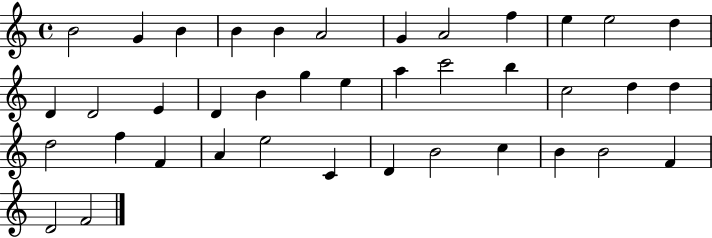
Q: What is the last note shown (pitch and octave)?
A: F4